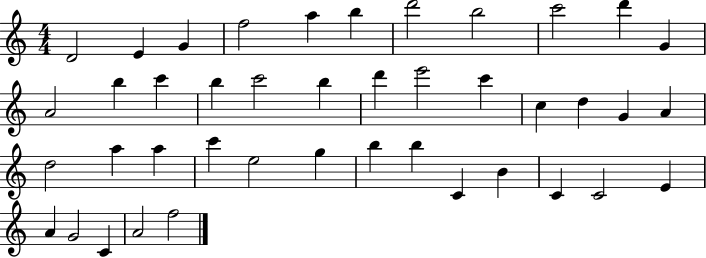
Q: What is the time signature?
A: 4/4